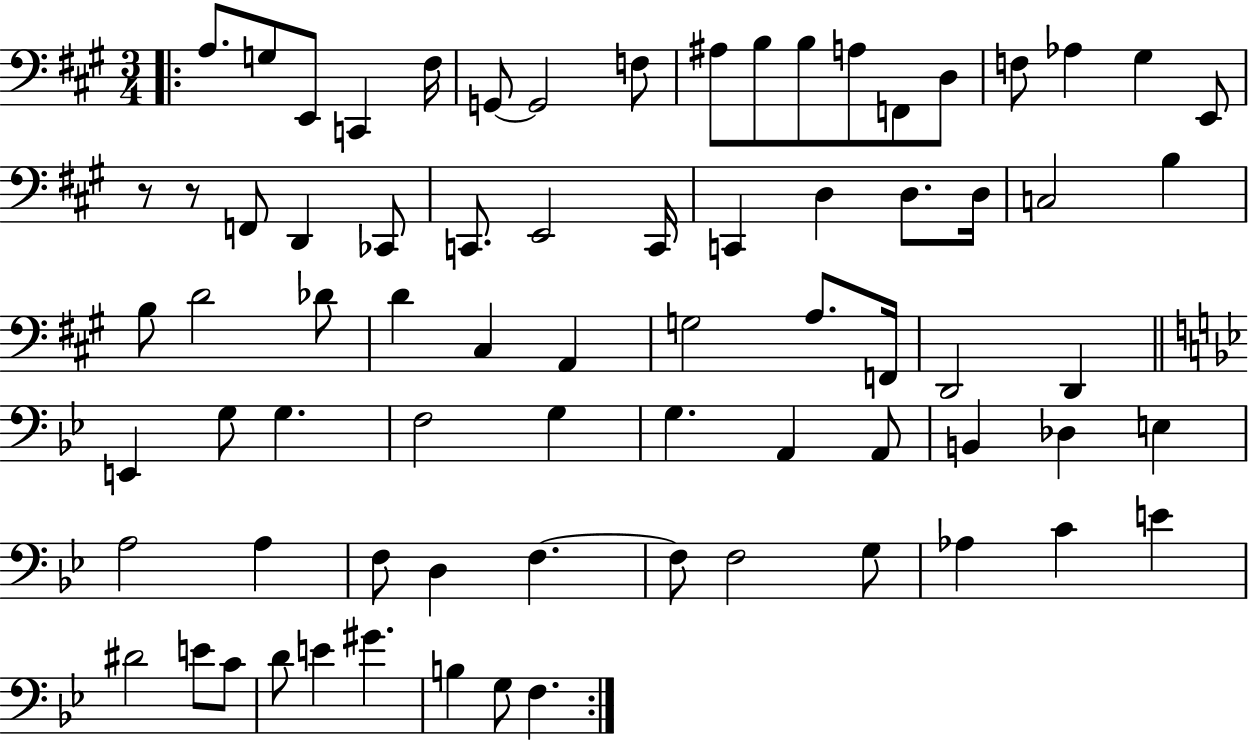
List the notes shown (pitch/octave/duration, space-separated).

A3/e. G3/e E2/e C2/q F#3/s G2/e G2/h F3/e A#3/e B3/e B3/e A3/e F2/e D3/e F3/e Ab3/q G#3/q E2/e R/e R/e F2/e D2/q Cb2/e C2/e. E2/h C2/s C2/q D3/q D3/e. D3/s C3/h B3/q B3/e D4/h Db4/e D4/q C#3/q A2/q G3/h A3/e. F2/s D2/h D2/q E2/q G3/e G3/q. F3/h G3/q G3/q. A2/q A2/e B2/q Db3/q E3/q A3/h A3/q F3/e D3/q F3/q. F3/e F3/h G3/e Ab3/q C4/q E4/q D#4/h E4/e C4/e D4/e E4/q G#4/q. B3/q G3/e F3/q.